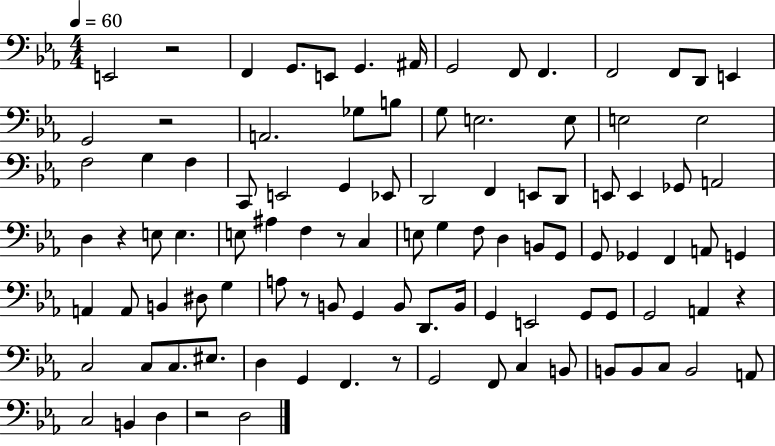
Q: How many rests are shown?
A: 8